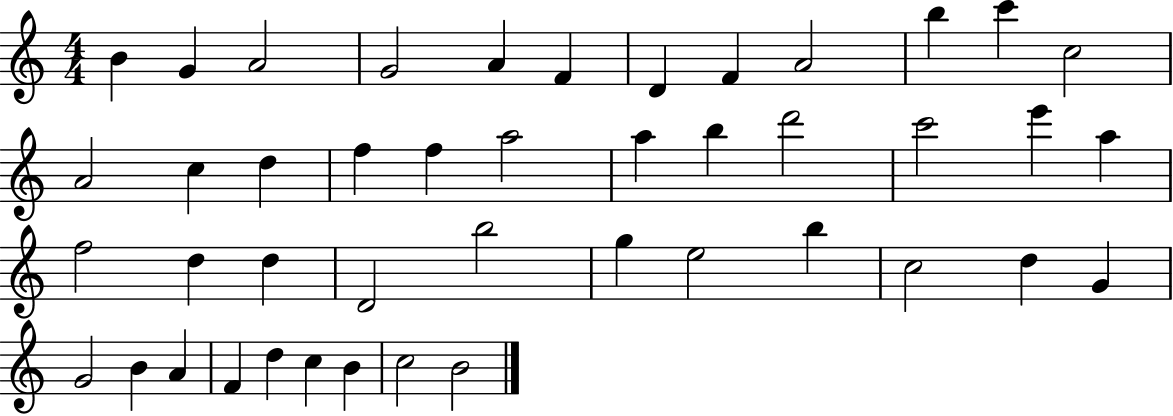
B4/q G4/q A4/h G4/h A4/q F4/q D4/q F4/q A4/h B5/q C6/q C5/h A4/h C5/q D5/q F5/q F5/q A5/h A5/q B5/q D6/h C6/h E6/q A5/q F5/h D5/q D5/q D4/h B5/h G5/q E5/h B5/q C5/h D5/q G4/q G4/h B4/q A4/q F4/q D5/q C5/q B4/q C5/h B4/h